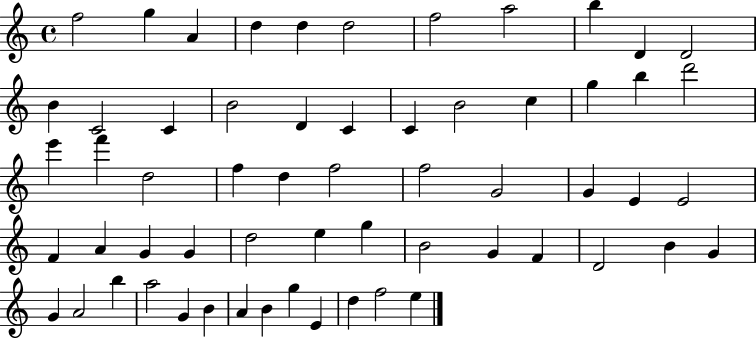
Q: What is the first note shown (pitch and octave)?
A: F5